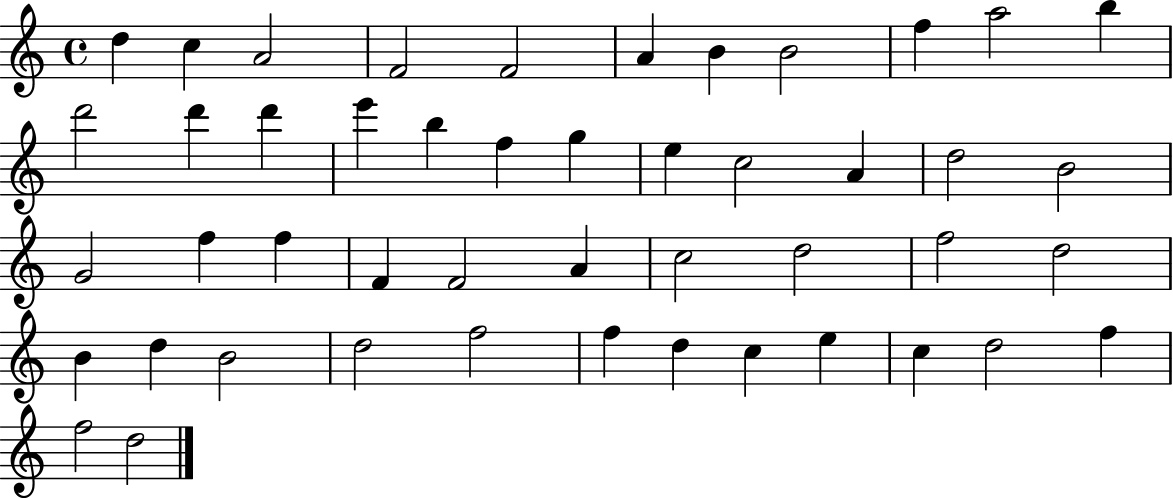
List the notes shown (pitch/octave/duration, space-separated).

D5/q C5/q A4/h F4/h F4/h A4/q B4/q B4/h F5/q A5/h B5/q D6/h D6/q D6/q E6/q B5/q F5/q G5/q E5/q C5/h A4/q D5/h B4/h G4/h F5/q F5/q F4/q F4/h A4/q C5/h D5/h F5/h D5/h B4/q D5/q B4/h D5/h F5/h F5/q D5/q C5/q E5/q C5/q D5/h F5/q F5/h D5/h